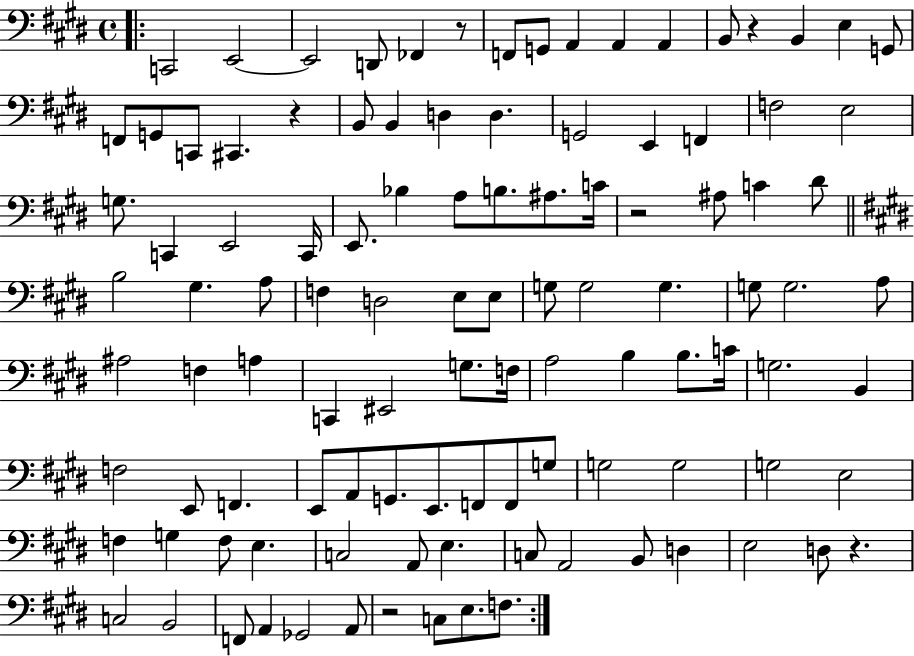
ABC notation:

X:1
T:
M:C
L:1/8
K:E clef=bass
|: =C,,4 E,,4- | E,,4 =D,, _F,,2 z | =F,, =G,, A,,2 A,,2 A,,2 | B,, z2 B,,2 E,2 =G,, |
=F,, =G,, =C,, ^C,,3 z2 | B,, B,,2 =D,2 =D,3 | =G,,4 E,,2 =F,,2 | =F,4 E,4 |
=G,3/2 =C,,2 E,,4 =C,,/2 | E,,3/2 _B,2 A, =B,3/2 ^A,3/2 =C/2 | z4 ^A, =C2 D ||
K:E clef=bass
B,4 G,3 A, | =F,2 =D,4 E, E, | =G, =G,4 =G,3 | =G, =G,6 A, |
^A,4 =F,2 =A,2 | =C,,2 ^E,,4 =G,3/2 =F,/2 | A,4 B,2 B,3/2 =C/2 | =G,6 B,,2 |
=F,4 E,, =F,,3 | E,, A,, =G,,3/2 E,,3/2 =F,, =F,, =G, | =G,4 =G,4 | =G,4 E,4 |
=F,2 =G,2 =F, E,3 | =C,4 A,, E,3 | =C, A,,4 B,, =D,2 | E,4 =D, z3 |
=C,4 B,,4 | =F,, A,,2 _G,,4 A,, | z4 =C, E,3/2 =F,3/2 :|